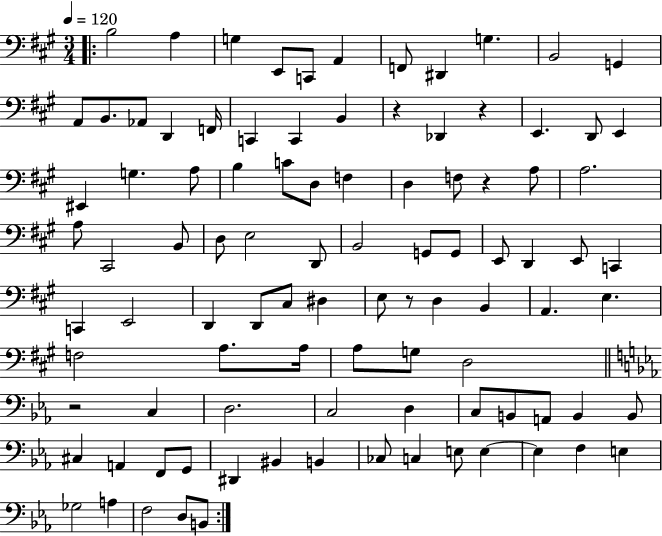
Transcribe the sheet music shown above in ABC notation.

X:1
T:
M:3/4
L:1/8
Q:1/4=120
K:A clef=bass
|: B,4 A,2 | =G,2 E,, =C,, A,,2 | =F,, ^D,,2 =G,3 | B,,4 =G,,2 |
A,, B,,3/2 _A,, D,,2 =F,,/2 | =C,,2 =C,,2 B,,2 | z2 _D,,2 z2 | E,,3 D,, E,,2 |
^E,,2 =G,3 A, | B,2 =C D, =F,2 | D,2 =F, z2 A, | A,6 |
A, C,,4 B,, | D, E,4 D,, | B,,4 =G,, =G,, | E,, D,,2 E,, =C,,2 |
=C,,2 E,,4 | D,,2 D,, C, ^D,2 | E, z D,2 B,,2 | A,,3 E,3 |
=F,4 A,3/2 A,/2 | A, =G, D,4 ||
K:Eb clef=bass
z4 C,2 | D,6 | C,4 D,2 | C, =B,, =A,, =B,,2 =B,, |
^C,2 =A,,2 F,, G,, | ^D,,2 ^B,,2 =B,,2 | _C, =C,2 =E, =E,2- | =E,2 F,2 =E,2 |
_G,4 =A,2 | F,4 D, =B,, :|